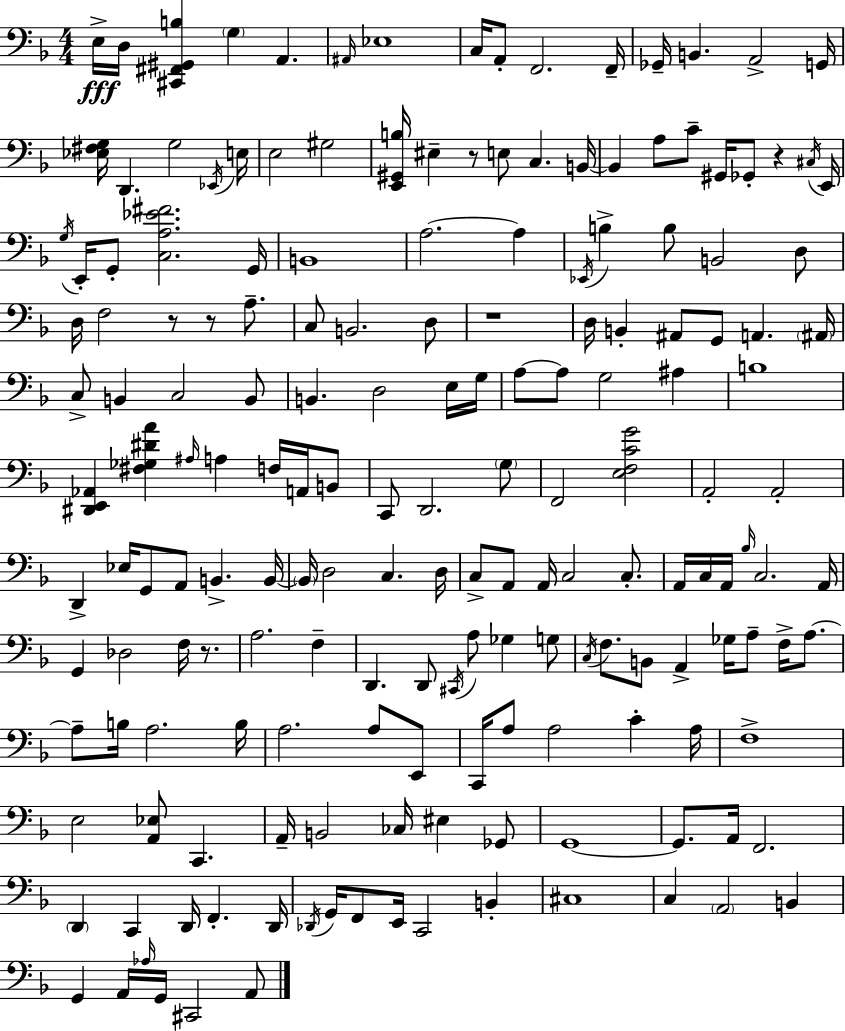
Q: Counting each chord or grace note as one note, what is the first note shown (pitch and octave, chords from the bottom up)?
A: E3